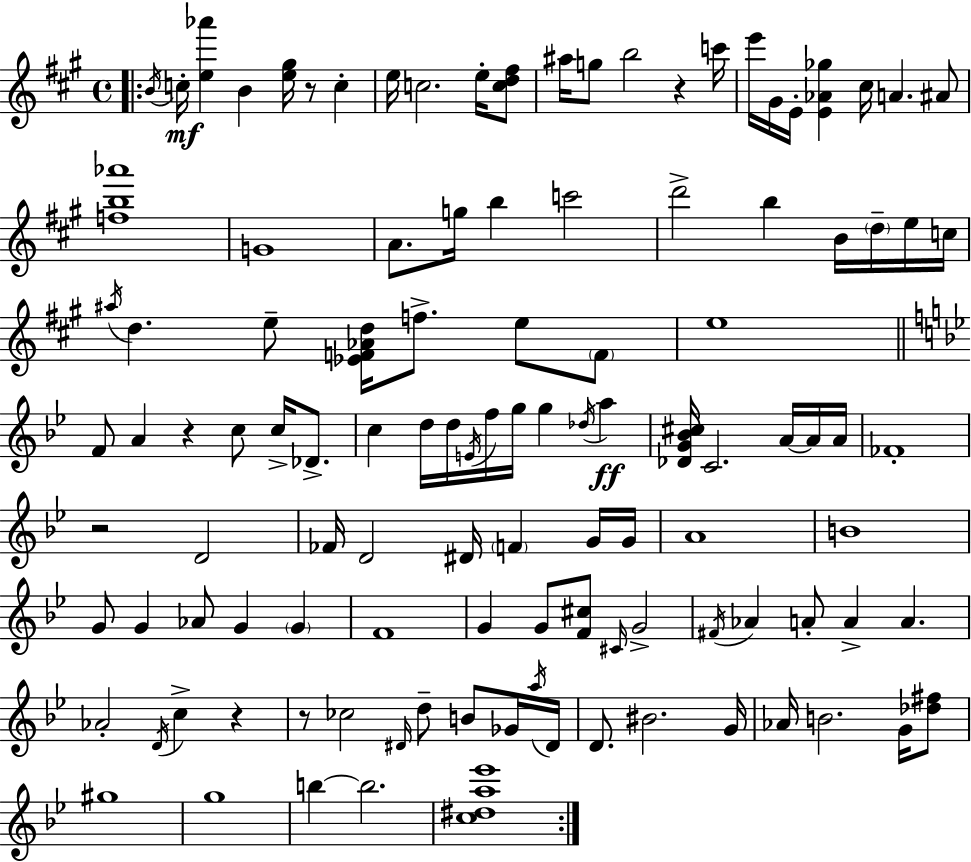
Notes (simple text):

{B4/s} C5/s [E5,Ab6]/q B4/q [E5,G#5]/s R/e C5/q E5/s C5/h. E5/s [C5,D5,F#5]/e A#5/s G5/e B5/h R/q C6/s E6/s G#4/s E4/s [E4,Ab4,Gb5]/q C#5/s A4/q. A#4/e [F5,B5,Ab6]/w G4/w A4/e. G5/s B5/q C6/h D6/h B5/q B4/s D5/s E5/s C5/s {A#5/s} D5/q. E5/e [Eb4,F4,Ab4,D5]/s F5/e. E5/e F4/e E5/w F4/e A4/q R/q C5/e C5/s Db4/e. C5/q D5/s D5/s {E4/s} F5/s G5/s G5/q {Db5/s} A5/q [Db4,G4,Bb4,C#5]/s C4/h. A4/s A4/s A4/s Fb4/w R/h D4/h Fb4/s D4/h D#4/s F4/q G4/s G4/s A4/w B4/w G4/e G4/q Ab4/e G4/q G4/q F4/w G4/q G4/e [F4,C#5]/e {C#4/s} G4/h {F#4/s} Ab4/q A4/e A4/q A4/q. Ab4/h {D4/s} C5/q R/q R/e Cb5/h {D#4/s} D5/e B4/e Gb4/s {A5/s} D#4/s D4/e. B#4/h. G4/s Ab4/s B4/h. G4/s [Db5,F#5]/e G#5/w G5/w B5/q B5/h. [C5,D#5,A5,Eb6]/w